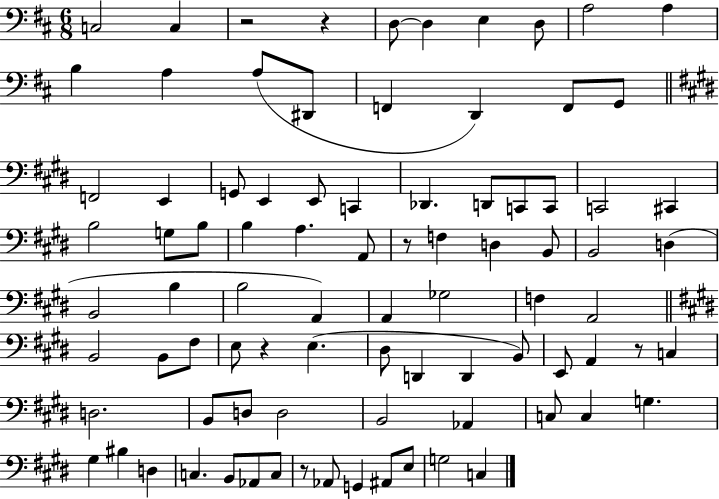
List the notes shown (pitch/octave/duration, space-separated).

C3/h C3/q R/h R/q D3/e D3/q E3/q D3/e A3/h A3/q B3/q A3/q A3/e D#2/e F2/q D2/q F2/e G2/e F2/h E2/q G2/e E2/q E2/e C2/q Db2/q. D2/e C2/e C2/e C2/h C#2/q B3/h G3/e B3/e B3/q A3/q. A2/e R/e F3/q D3/q B2/e B2/h D3/q B2/h B3/q B3/h A2/q A2/q Gb3/h F3/q A2/h B2/h B2/e F#3/e E3/e R/q E3/q. D#3/e D2/q D2/q B2/e E2/e A2/q R/e C3/q D3/h. B2/e D3/e D3/h B2/h Ab2/q C3/e C3/q G3/q. G#3/q B#3/q D3/q C3/q. B2/e Ab2/e C3/e R/e Ab2/e G2/q A#2/e E3/e G3/h C3/q